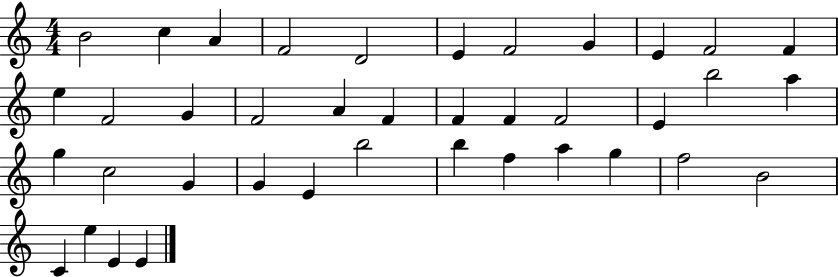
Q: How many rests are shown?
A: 0